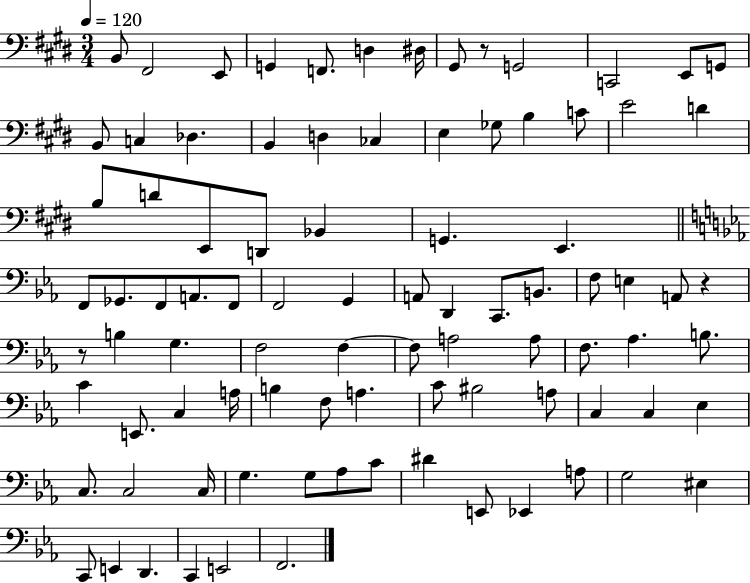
X:1
T:
M:3/4
L:1/8
Q:1/4=120
K:E clef=bass
B,, F,,4 E,, | =G,,2 =F,,3/2 =D,2 ^D,/2 | G,, z =G,,4 | =C,,4 E,, =G,, |
B,, =C,2 _D,3 | B,,2 =D,2 _C,2 | E,2 _G, B,2 =C | E4 =D2 |
B, =D E,, =D,, _B,,2 | =G,,3 E,,3 ||
K:Cm clef=bass
F,, _G,,3/2 F,, =A,,3/2 F,, | F,,4 G,,2 | =A,, D,,2 C,,3/2 =B,,3/2 | F, =E,2 =A,, z2 |
z =B,2 G,3 | F,4 F,2- | F, =A,4 =A, | F,3/2 A,3 =B,3/2 |
C2 =E,,3/2 C,2 =A,/2 | =B,2 F, =A,3 | C ^B,4 =A, | C,2 C,2 E,2 |
C,3/2 C,4 C,/2 | G,3 G, A, C | ^D2 =E,, _E,,2 =A, | G,4 ^E,2 |
C,, =E,,2 D,,3 | C,,2 =E,,4 | F,,6 |]